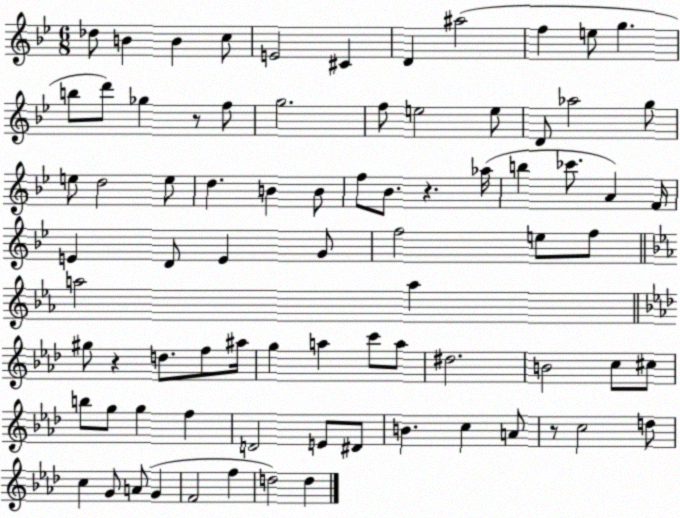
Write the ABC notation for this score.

X:1
T:
M:6/8
L:1/8
K:Bb
_d =B2 =B2 c | =E4 ^C2 | D2 (^a4 | f2 =e g3 |
=b d') _g2 z f | g6 | f =e4 =e | D _a4 g |
=e d4 =e | d3 =B2 =B | f B3/2 z3 (_a/2 | =b2 _c'3/2 A2) F/2 |
=E2 D =E2 G | f4 =e f ||
K:Eb
=a4 =a2 ||
K:Ab
^g z2 =d3/2 f ^a/2 | g2 =a2 c' =a | ^d6 | =B4 c ^c |
=b g g2 f2 | =D4 =E ^D | =B3 c2 =A | z c4 =d |
c2 G (=A G2 | F4 f2 | =d4) =d2 |]